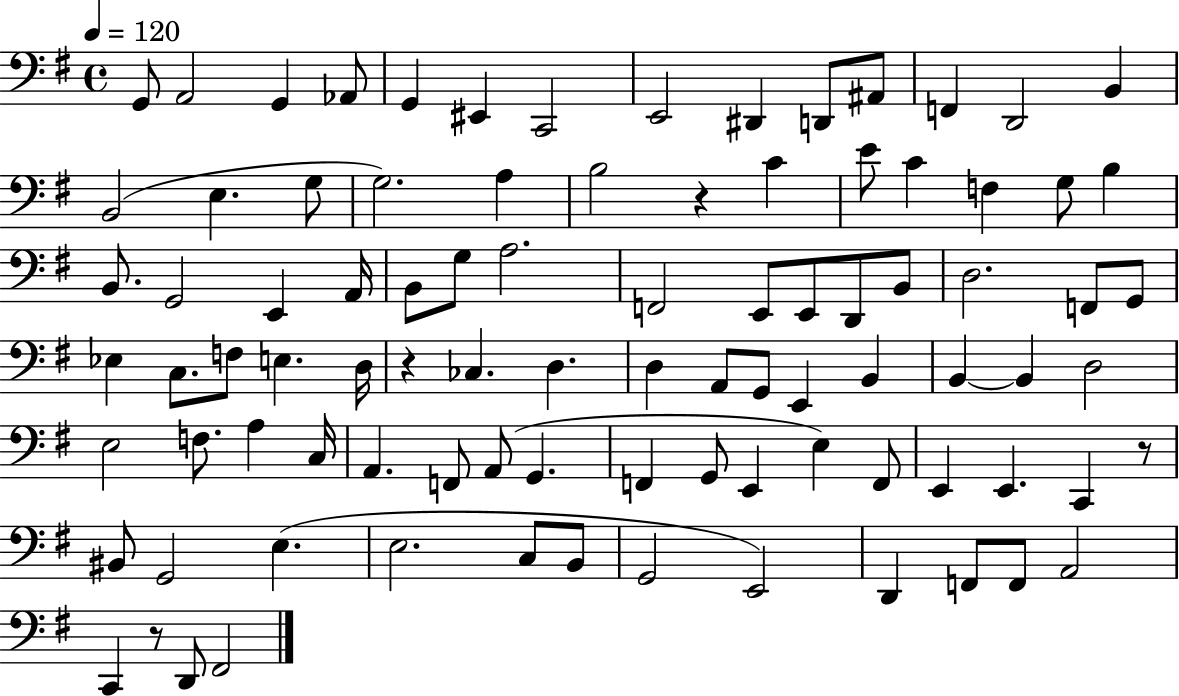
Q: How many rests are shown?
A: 4